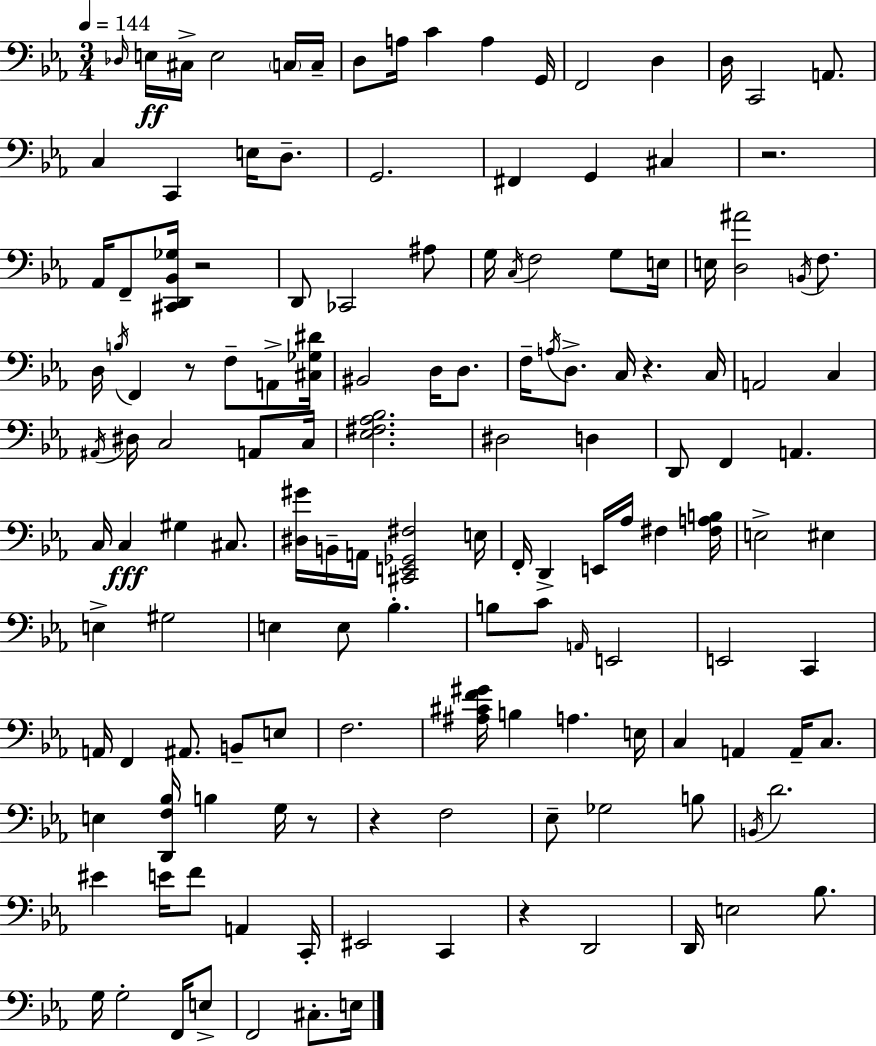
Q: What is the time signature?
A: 3/4